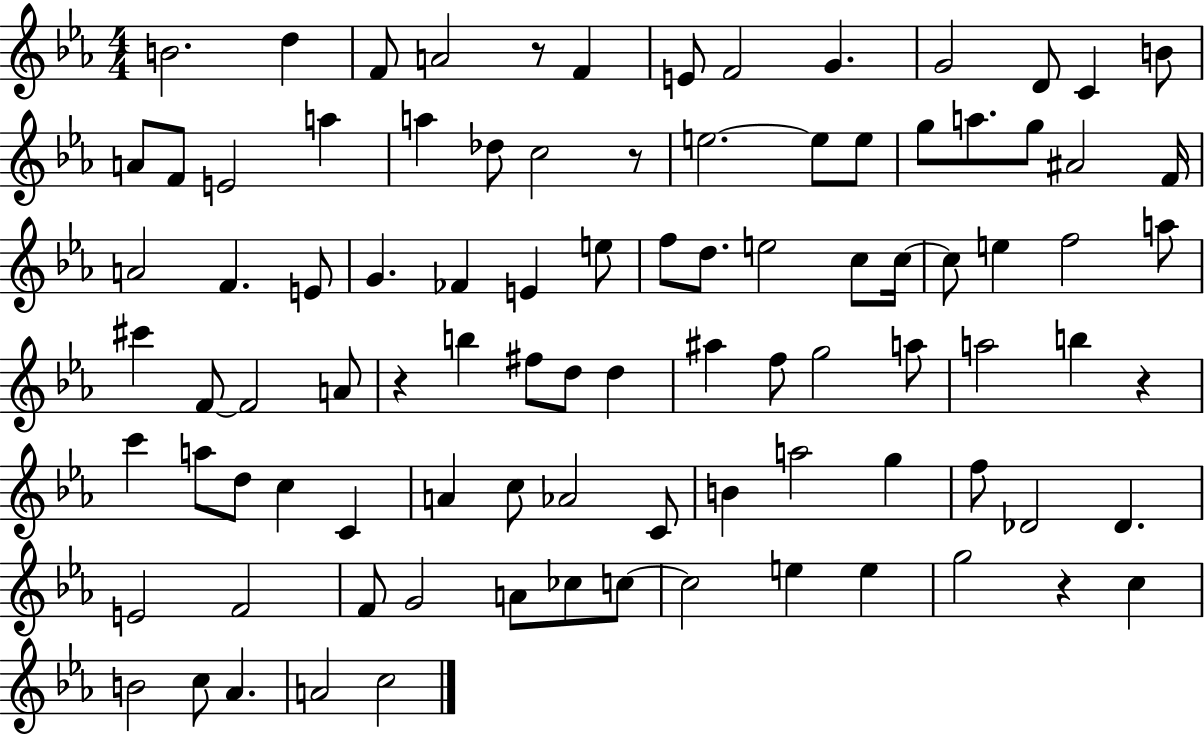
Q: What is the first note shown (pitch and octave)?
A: B4